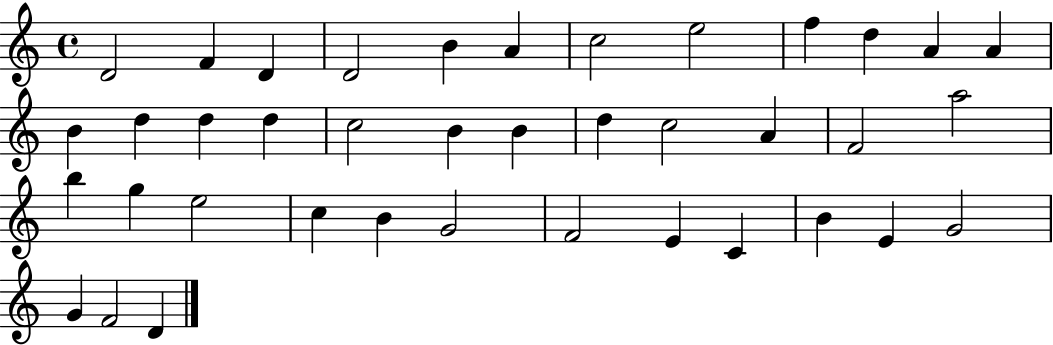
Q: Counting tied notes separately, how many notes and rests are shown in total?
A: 39